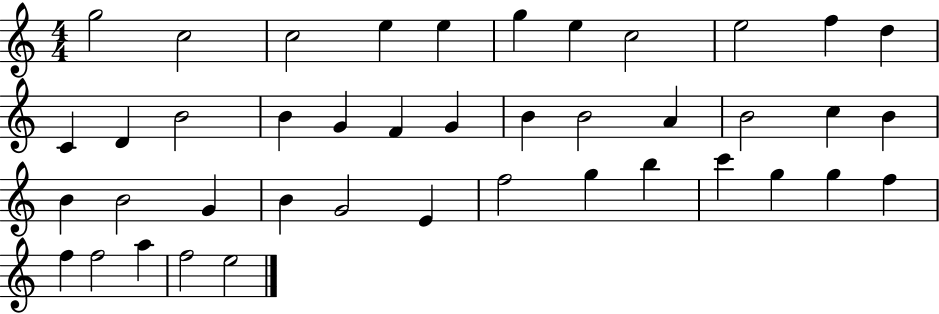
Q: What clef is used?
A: treble